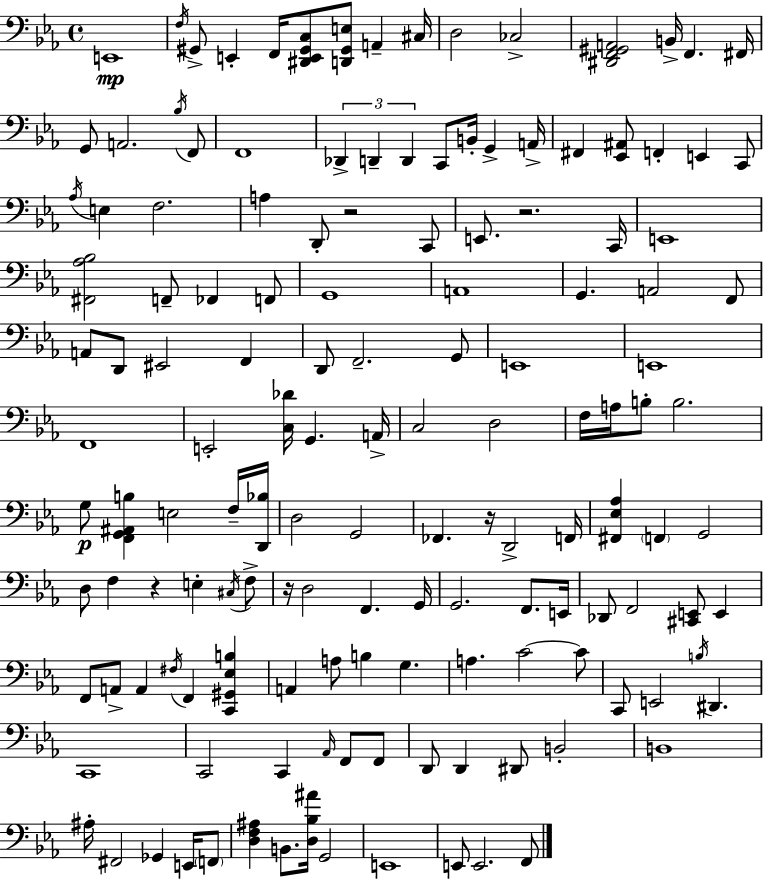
X:1
T:
M:C
L:1/8
K:Eb clef=bass
!mp!=E,,8 | {/F,/2} !accent!^G,, .=E,,2 F,,/2 [^D,,=E,,^G,,C,] [=D,,^G,,=E,] !tenuto!=A,,2 ^C,/2 | D,4 !accent!_C,4 | [^D,,F,,^G,,=A,,]4 !accent!=B,,/2 F,,3 ^F,,/2 |
G,, =A,,6 {/B,/2} F,, | F,,8 | (3!accent!_D,,2 !tenuto!=D,,2 =D,,2 C,, .=B,,/2 !accent!G,,2 !accent!=A,,/2 | ^F,,2 [E,,^A,,] .=F,,2 =E,,2 C,, |
{/A,/2} =E,2 F,6 | =A,2 .D,, z4 C,, | =E,,3/2 z6 C,,/2 | =E,,8 |
[^F,,A,B,]4 !tenuto!=F,, _F,,2 =F,, | G,,8 | =A,,8 | G,,3 =A,,4 F,, |
=A,, D,, ^E,,4 F,,2 | D,, !tenuto!F,,6 G,, | =E,,8 | =E,,8 |
F,,8 | .=E,,4 [C,_D]/2 G,,3 !accent!=A,,/2 | C,4 D,4 | F,/2 =A,/2 .=B, =B,6 |
!p!G, [F,,G,,^A,,=B,]2 =E,4 !tenuto!F,/2 [D,,_B,]/2 | D,4 G,,4 | _F,,3 z/2 !accent!D,,4 =F,,/2 | [^F,,E,A,]2 =F,,2 G,,4 |
D, F,2 z2 .=E,2 {/^C,/2} !accent!F, | z/2 D,4 F,,3 G,,/2 | G,,6 F,,3/2 =E,,/2 | _D,, F,,4 [^C,,=E,,] =E,,2 |
F,, !accent!=A,, =A,,2 {/^F,/2} =F,,2 [C,,^G,,E,=B,]2 | =A,,2 =A, =B,2 G,3 | =A,3 C4- C | C,, =E,,4 {/=B,/2} ^D,,3 |
C,,8 | C,,4 C,,2 {A,,/2} F,, F,, | D,, D,,2 ^D,, .=B,,4 | =B,,8 |
.^A,/2 ^F,,4 _G,,2 =E,,/2 =F,, | [D,F,^A,]2 =B,,3/2 [D,_B,^A]/2 G,,4 | =E,,8 | =E,, =E,,6 F,, |]